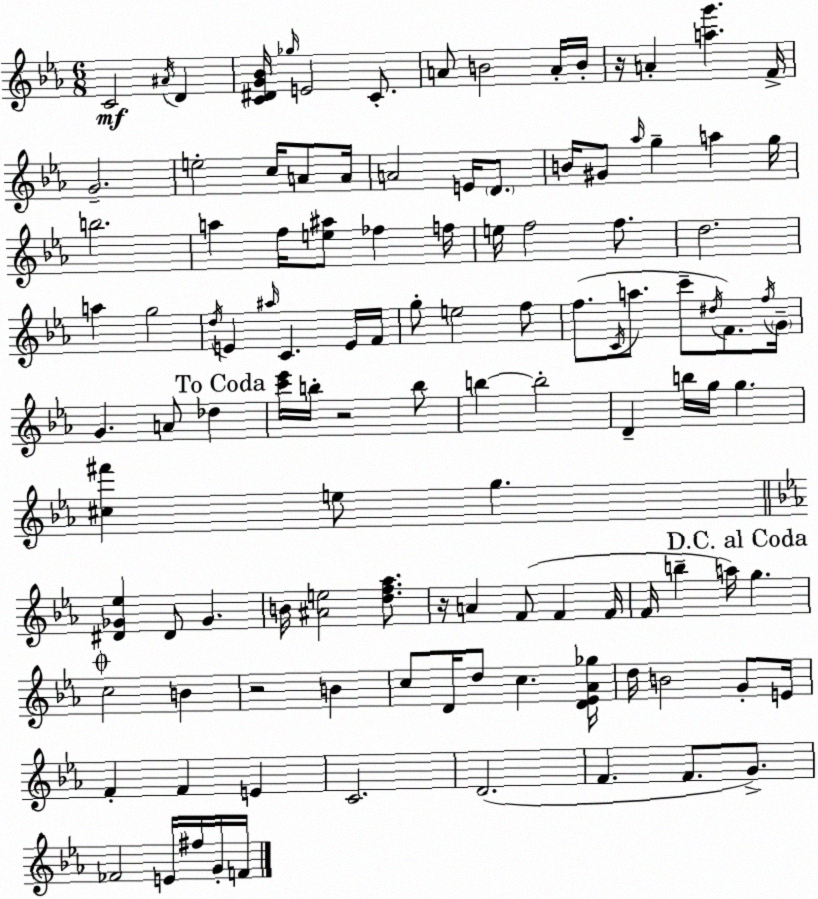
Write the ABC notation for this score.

X:1
T:
M:6/8
L:1/8
K:Cm
!mf!C4 {/^A/2} D2 | [C^DGB]/2 {_g/2} =E4 .C3/2 | =A =B4 .=A/2 .=B/2 | z/2 .=A2 [=ag']3 !accent!F/2 |
!tenuto!G6 | .=e4 c/2 =A =A/2 | =A4 =E/2 D3/2 | =B/2 ^G {a/2} !tenuto!=g2 =a2 =g/2 |
=b6 | =a2 f/2 [=e^a] _f2 =f/2 | =e/2 f4 f3/2 | d6 |
=a2 g4 | {/d/2} =E2 {^a/2} C3 =E/2 F/2 | .g =e4 f | (f3/2 {/C/2} =a3/2 !tenuto!c' {/^d/2} F3/2) {/f/2} !tenuto!G/2 |
G3 =A _d2 "^To Coda"| [c'e']/2 .=b/2 z4 =b | =b2- .=b4 | !tenuto!D2 =b/2 g/2 g3 |
[^c^f']2 =e g3 ||
K:Eb
[^D_Ge]2 ^D _G3 | =B/2 [^A=e]4 [df_a]3/2 | z/2 =A2 (F F2 F/2 | F/2 !tenuto!=b2 =a/2) g3 "^D.C. al Coda"|
!coda!c4 =B2 | z4 =B2 | c D/2 d c3 [DEA_g]/2 | d/2 =B4 .G =E/2 |
.F2 F2 =E2 | C6 | (D6 | F3 F3/2 !accent!G3/2) |
_F4 =E/2 ^f/2 .G/2 =F/2 |]